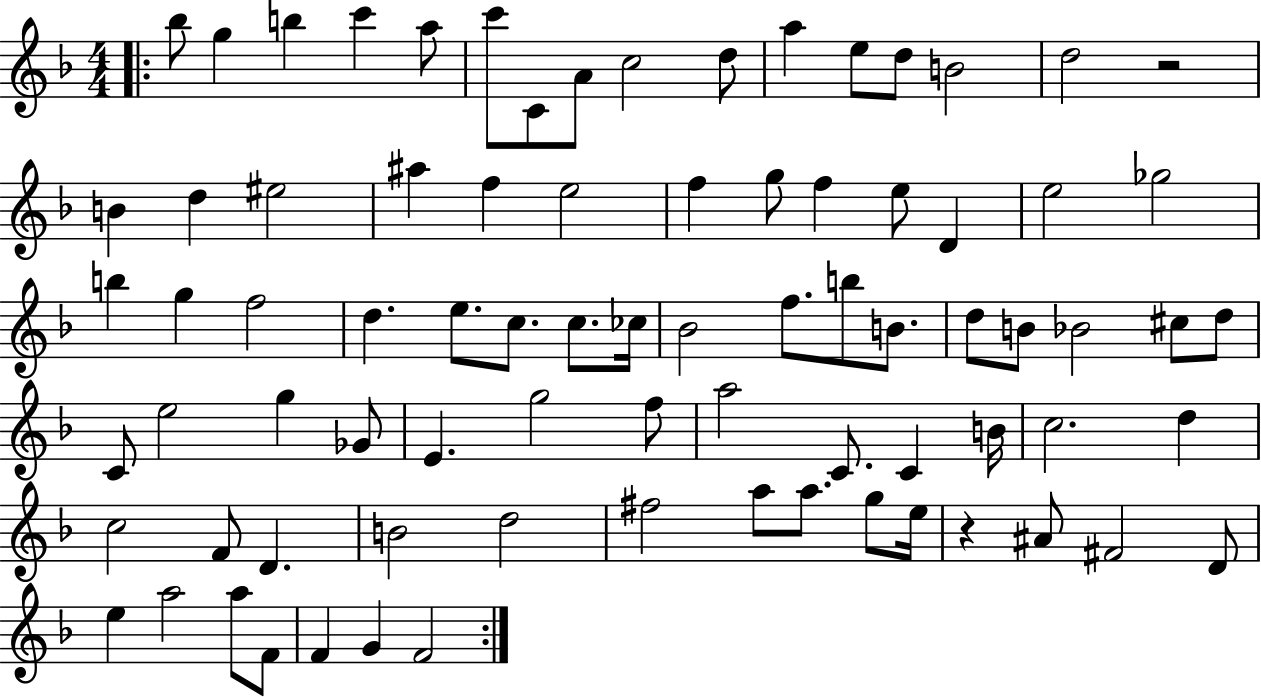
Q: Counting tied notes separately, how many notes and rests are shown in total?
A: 80